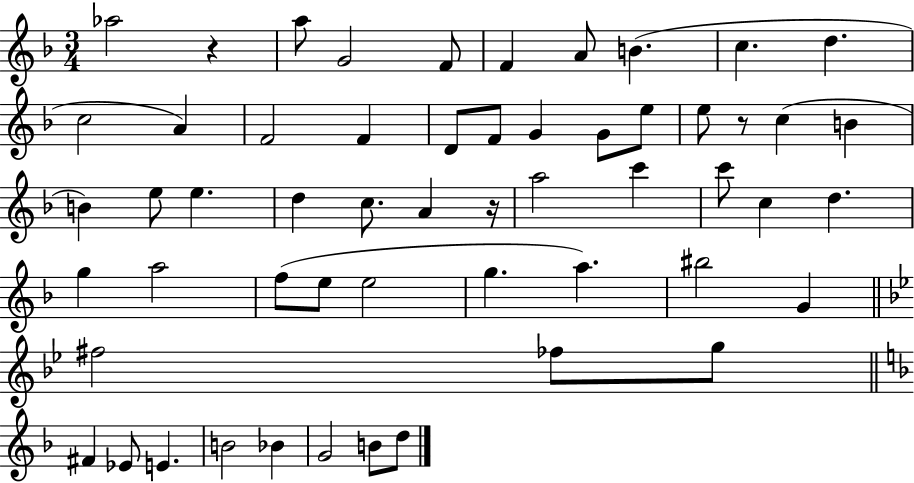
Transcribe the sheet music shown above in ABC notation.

X:1
T:
M:3/4
L:1/8
K:F
_a4 z2 | a G4 F | F2 A (=B3 | c3 d3 |
c4 A2) | F4 F2 | D F G2 G e | e z (c2 =B2 |
=B2) e e3 | d2 c3/2 A2 z/2 | a4 c'2 | c' c2 d3 |
g2 a4 | (f e e4 | g3 a3) | ^b4 G2 ||
K:Bb
^f4 _f g ||
K:F
^F2 _E =E3 | =B4 _B2 | G4 =B d |]